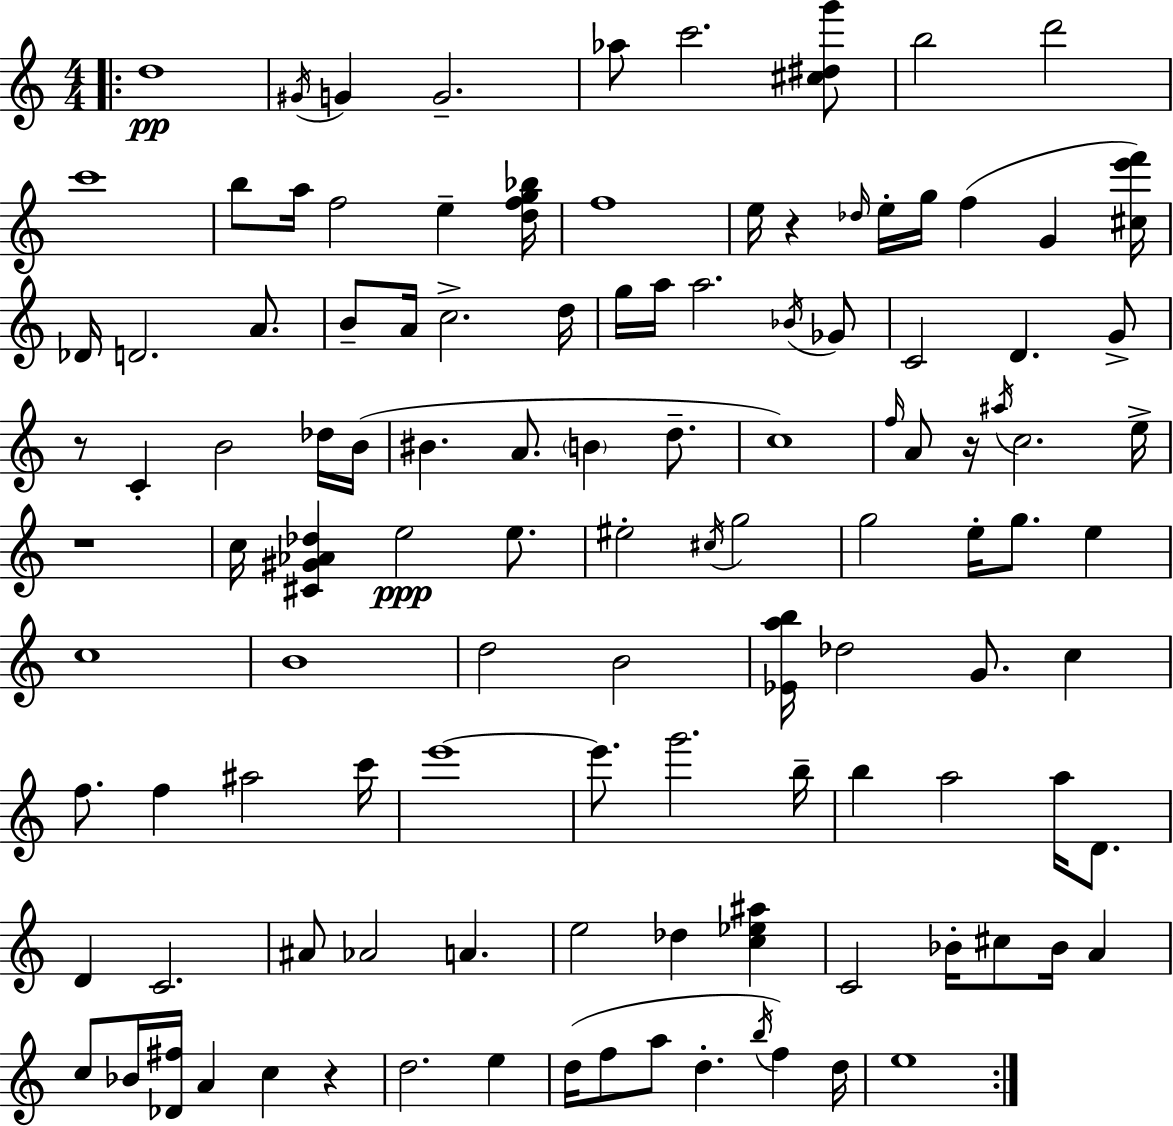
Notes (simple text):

D5/w {G#4/s} G4/q G4/h. Ab5/e C6/h. [C#5,D#5,G6]/e B5/h D6/h C6/w B5/e A5/s F5/h E5/q [D5,F5,G5,Bb5]/s F5/w E5/s R/q {Db5/s} E5/s G5/s F5/q G4/q [C#5,E6,F6]/s Db4/s D4/h. A4/e. B4/e A4/s C5/h. D5/s G5/s A5/s A5/h. {Bb4/s} Gb4/e C4/h D4/q. G4/e R/e C4/q B4/h Db5/s B4/s B#4/q. A4/e. B4/q D5/e. C5/w {F5/s} A4/e R/s {A#5/s} C5/h. E5/s R/w C5/s [C#4,G#4,Ab4,Db5]/q E5/h E5/e. E#5/h {C#5/s} G5/h G5/h E5/s G5/e. E5/q C5/w B4/w D5/h B4/h [Eb4,A5,B5]/s Db5/h G4/e. C5/q F5/e. F5/q A#5/h C6/s E6/w E6/e. G6/h. B5/s B5/q A5/h A5/s D4/e. D4/q C4/h. A#4/e Ab4/h A4/q. E5/h Db5/q [C5,Eb5,A#5]/q C4/h Bb4/s C#5/e Bb4/s A4/q C5/e Bb4/s [Db4,F#5]/s A4/q C5/q R/q D5/h. E5/q D5/s F5/e A5/e D5/q. {B5/s} F5/q D5/s E5/w